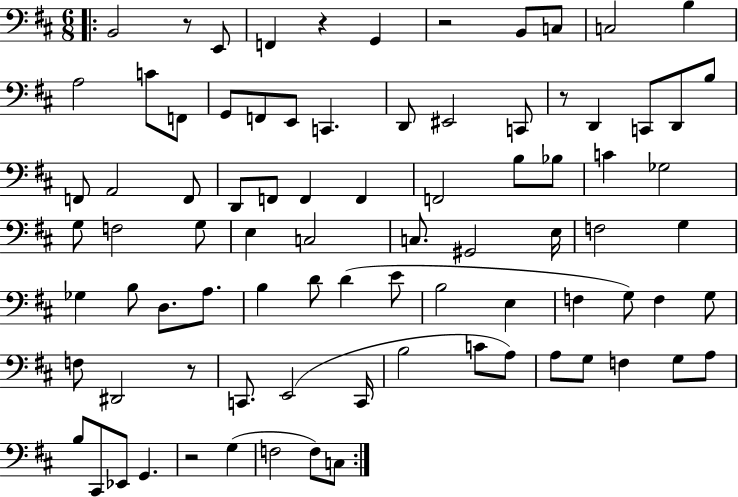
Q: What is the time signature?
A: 6/8